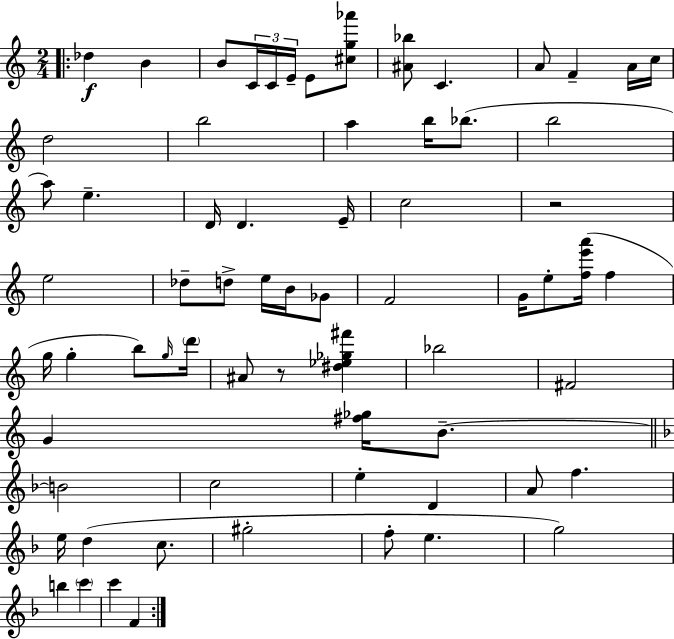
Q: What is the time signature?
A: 2/4